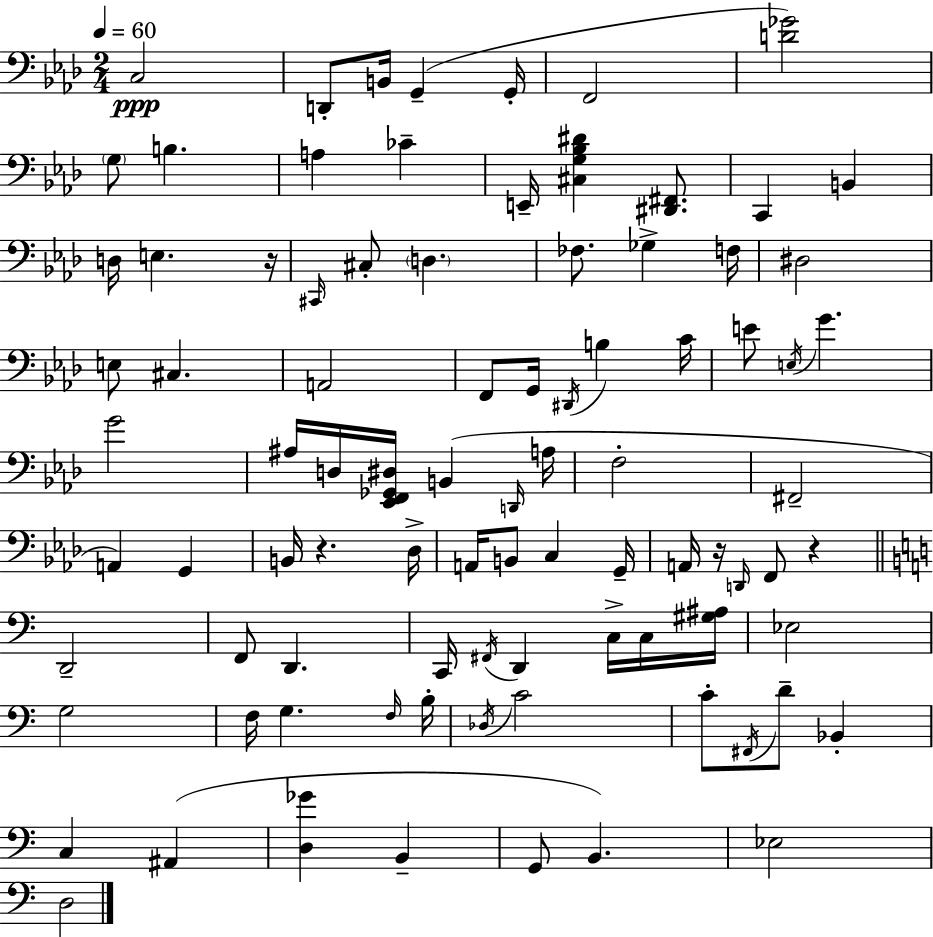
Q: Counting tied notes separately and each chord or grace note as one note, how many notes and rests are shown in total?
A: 89